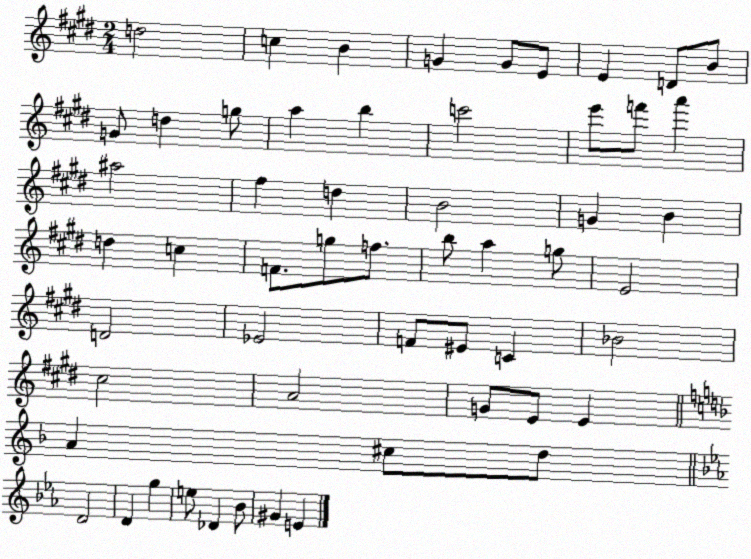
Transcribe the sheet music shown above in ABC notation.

X:1
T:
M:2/4
L:1/8
K:E
=d4 | =c2 B2 | =G2 =G E | E2 =D B |
=G =d2 =g | a2 b2 | =c'4 | e' =f' a'2 |
^a4 | f2 =d2 | B4 | =G2 B2 |
=d2 =c2 | =F3/2 =g =f3/2 | b a2 =g | E4 |
=D4 | _E4 | =F ^E =C2 | _B4 |
c4 | A4 | =G E E2 ||
K:F
A2 ^c d ||
K:Cm
D4 | D2 g2 | =e _D2 B | ^G2 =E2 |]